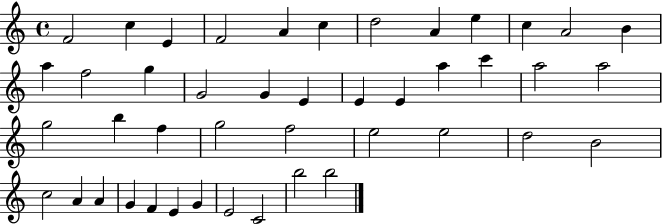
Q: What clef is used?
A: treble